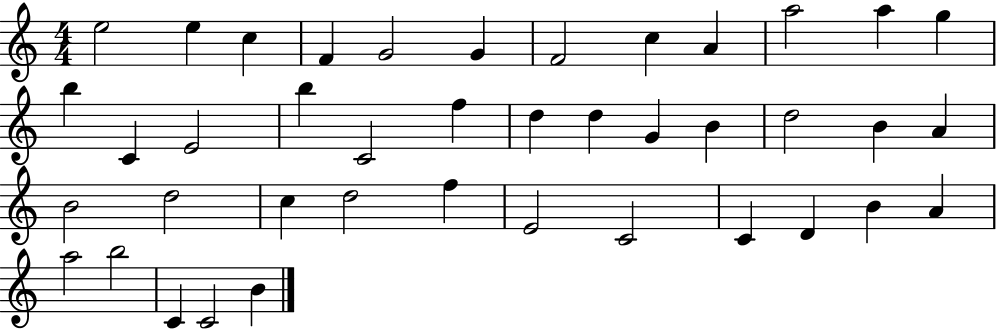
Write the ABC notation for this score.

X:1
T:
M:4/4
L:1/8
K:C
e4 e2 c2 | F2 G4 G2 | F4 c2 A2 | a4 a2 g2 |
b2 C2 E4 | b2 C4 f2 | d2 d2 G2 B2 | d4 B2 A2 |
B4 d4 | c2 d4 f2 | E4 C4 | C2 D2 B2 A2 |
a4 b4 | C2 C4 B2 |]